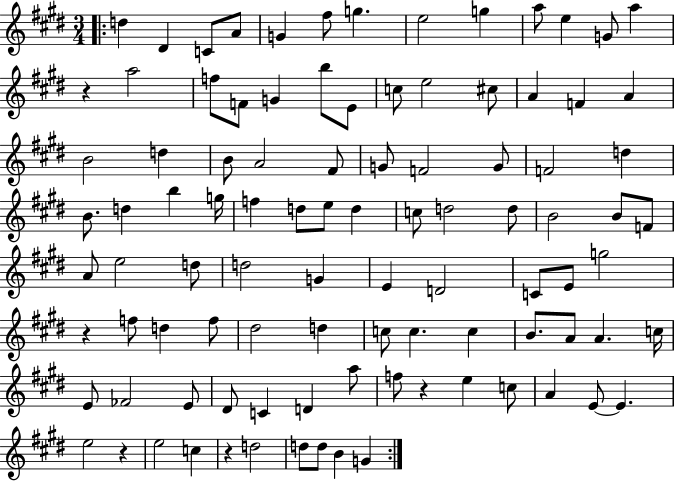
{
  \clef treble
  \numericTimeSignature
  \time 3/4
  \key e \major
  \repeat volta 2 { \bar ".|:" d''4 dis'4 c'8 a'8 | g'4 fis''8 g''4. | e''2 g''4 | a''8 e''4 g'8 a''4 | \break r4 a''2 | f''8 f'8 g'4 b''8 e'8 | c''8 e''2 cis''8 | a'4 f'4 a'4 | \break b'2 d''4 | b'8 a'2 fis'8 | g'8 f'2 g'8 | f'2 d''4 | \break b'8. d''4 b''4 g''16 | f''4 d''8 e''8 d''4 | c''8 d''2 d''8 | b'2 b'8 f'8 | \break a'8 e''2 d''8 | d''2 g'4 | e'4 d'2 | c'8 e'8 g''2 | \break r4 f''8 d''4 f''8 | dis''2 d''4 | c''8 c''4. c''4 | b'8. a'8 a'4. c''16 | \break e'8 fes'2 e'8 | dis'8 c'4 d'4 a''8 | f''8 r4 e''4 c''8 | a'4 e'8~ e'4. | \break e''2 r4 | e''2 c''4 | r4 d''2 | d''8 d''8 b'4 g'4 | \break }
}